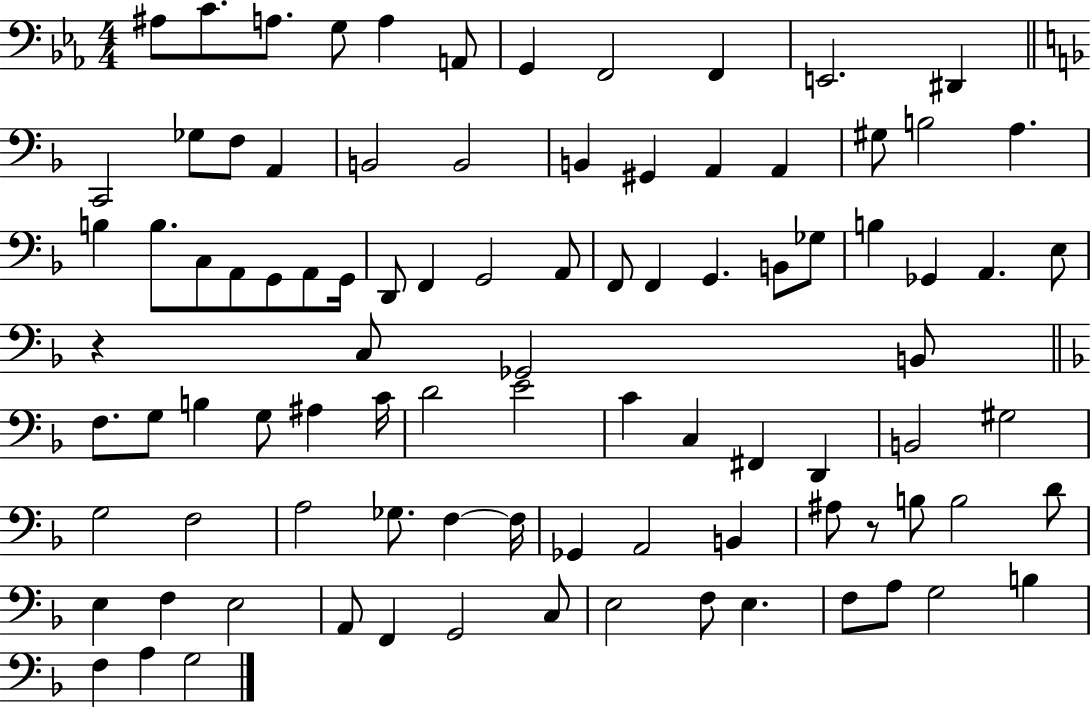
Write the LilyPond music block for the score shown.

{
  \clef bass
  \numericTimeSignature
  \time 4/4
  \key ees \major
  ais8 c'8. a8. g8 a4 a,8 | g,4 f,2 f,4 | e,2. dis,4 | \bar "||" \break \key f \major c,2 ges8 f8 a,4 | b,2 b,2 | b,4 gis,4 a,4 a,4 | gis8 b2 a4. | \break b4 b8. c8 a,8 g,8 a,8 g,16 | d,8 f,4 g,2 a,8 | f,8 f,4 g,4. b,8 ges8 | b4 ges,4 a,4. e8 | \break r4 c8 ges,2 b,8 | \bar "||" \break \key d \minor f8. g8 b4 g8 ais4 c'16 | d'2 e'2 | c'4 c4 fis,4 d,4 | b,2 gis2 | \break g2 f2 | a2 ges8. f4~ f16 | ges,4 a,2 b,4 | ais8 r8 b8 b2 d'8 | \break e4 f4 e2 | a,8 f,4 g,2 c8 | e2 f8 e4. | f8 a8 g2 b4 | \break f4 a4 g2 | \bar "|."
}